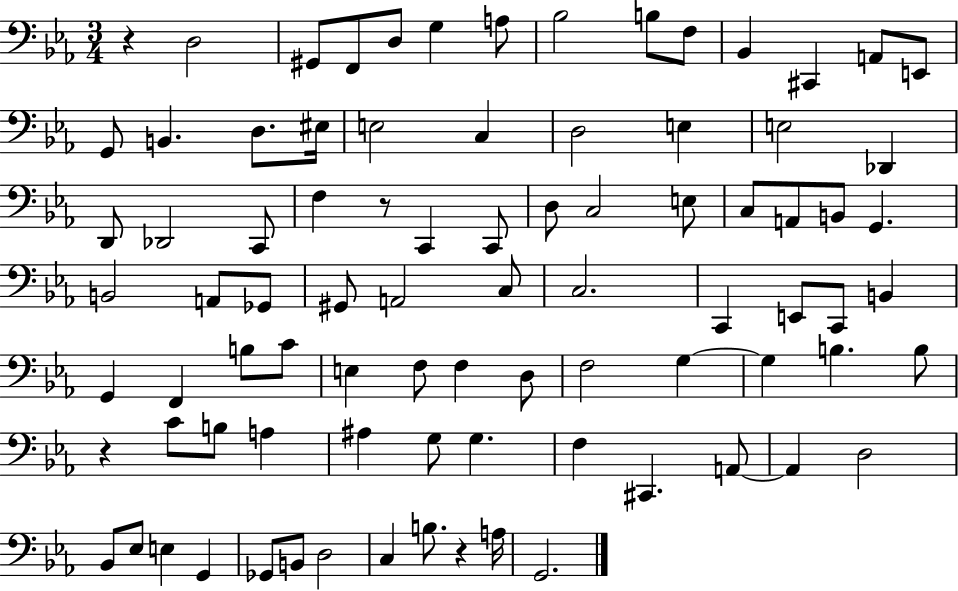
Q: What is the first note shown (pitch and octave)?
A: D3